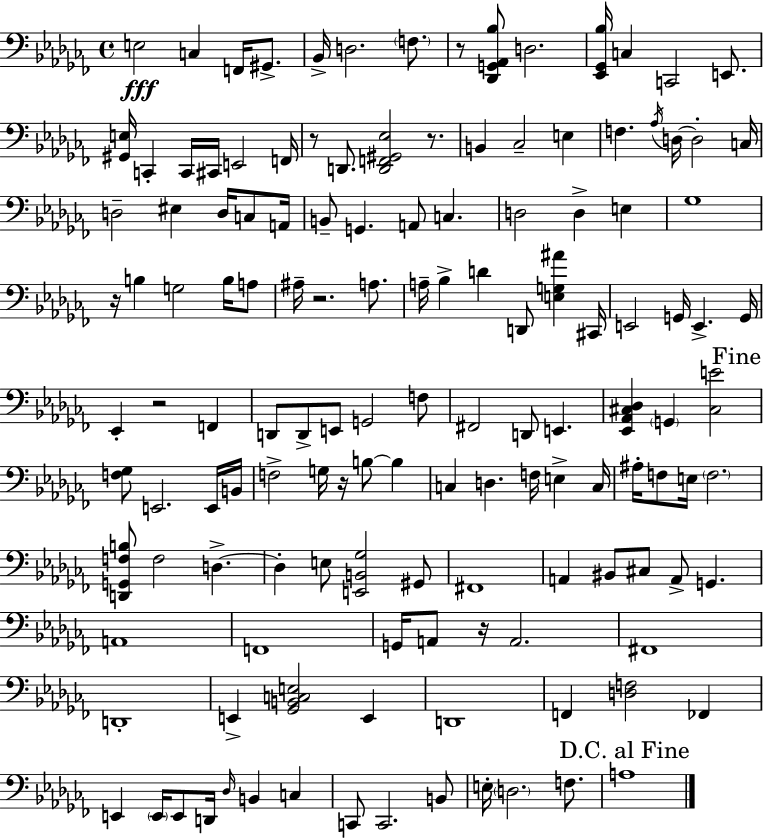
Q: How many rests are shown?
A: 8